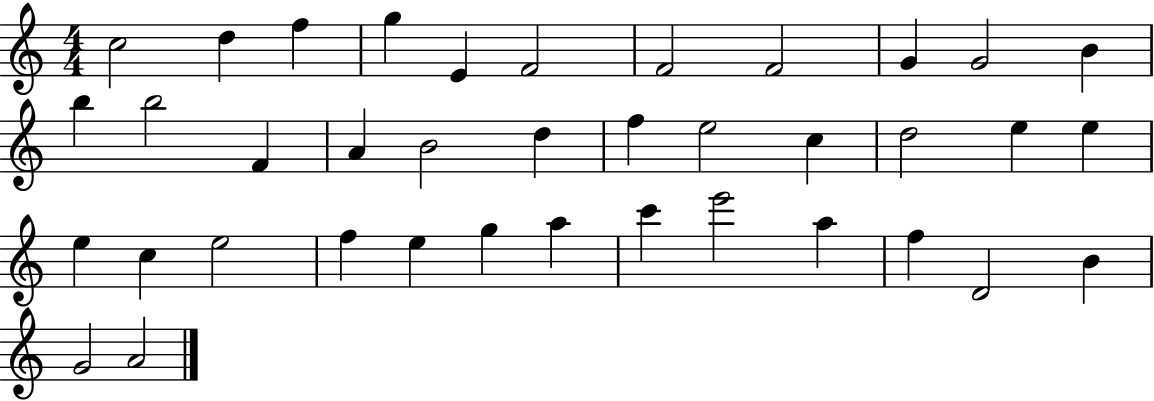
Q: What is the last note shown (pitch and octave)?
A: A4